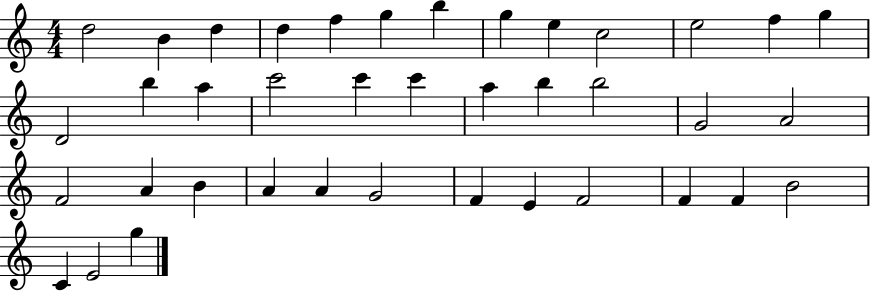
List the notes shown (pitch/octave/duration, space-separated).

D5/h B4/q D5/q D5/q F5/q G5/q B5/q G5/q E5/q C5/h E5/h F5/q G5/q D4/h B5/q A5/q C6/h C6/q C6/q A5/q B5/q B5/h G4/h A4/h F4/h A4/q B4/q A4/q A4/q G4/h F4/q E4/q F4/h F4/q F4/q B4/h C4/q E4/h G5/q